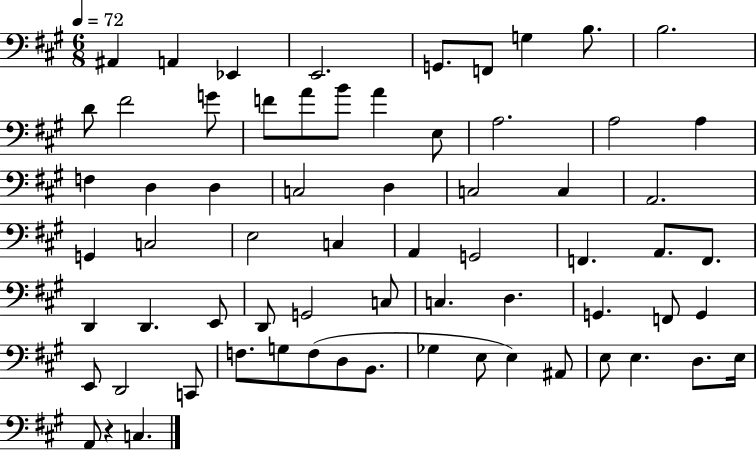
{
  \clef bass
  \numericTimeSignature
  \time 6/8
  \key a \major
  \tempo 4 = 72
  ais,4 a,4 ees,4 | e,2. | g,8. f,8 g4 b8. | b2. | \break d'8 fis'2 g'8 | f'8 a'8 b'8 a'4 e8 | a2. | a2 a4 | \break f4 d4 d4 | c2 d4 | c2 c4 | a,2. | \break g,4 c2 | e2 c4 | a,4 g,2 | f,4. a,8. f,8. | \break d,4 d,4. e,8 | d,8 g,2 c8 | c4. d4. | g,4. f,8 g,4 | \break e,8 d,2 c,8 | f8. g8 f8( d8 b,8. | ges4 e8 e4) ais,8 | e8 e4. d8. e16 | \break a,8 r4 c4. | \bar "|."
}